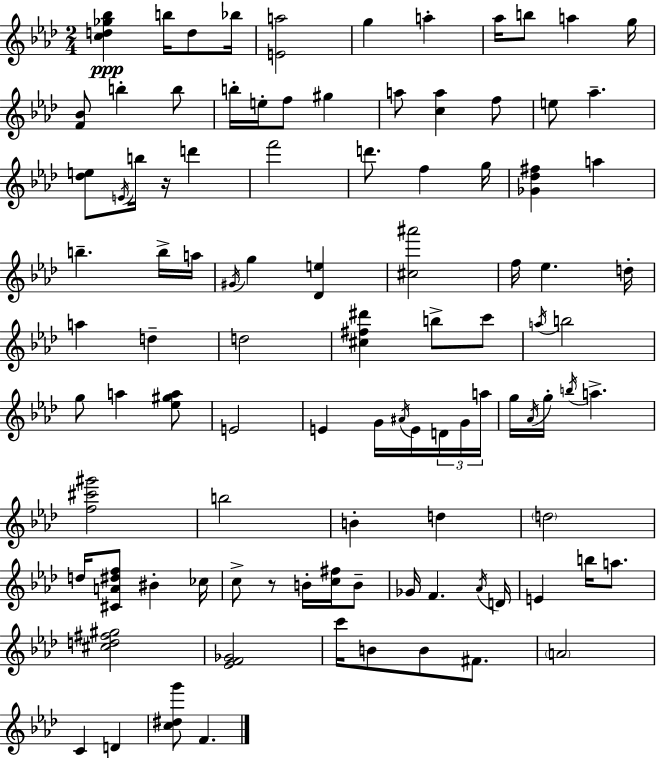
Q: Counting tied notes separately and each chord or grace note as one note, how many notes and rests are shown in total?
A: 100